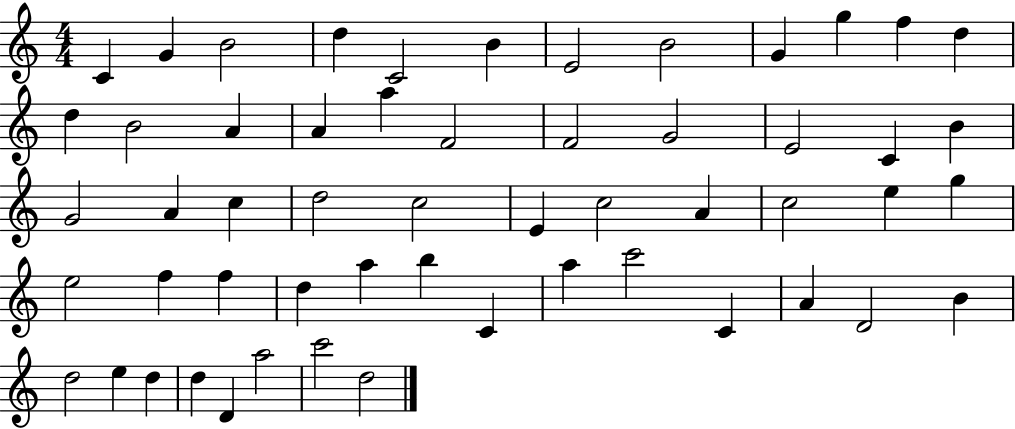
{
  \clef treble
  \numericTimeSignature
  \time 4/4
  \key c \major
  c'4 g'4 b'2 | d''4 c'2 b'4 | e'2 b'2 | g'4 g''4 f''4 d''4 | \break d''4 b'2 a'4 | a'4 a''4 f'2 | f'2 g'2 | e'2 c'4 b'4 | \break g'2 a'4 c''4 | d''2 c''2 | e'4 c''2 a'4 | c''2 e''4 g''4 | \break e''2 f''4 f''4 | d''4 a''4 b''4 c'4 | a''4 c'''2 c'4 | a'4 d'2 b'4 | \break d''2 e''4 d''4 | d''4 d'4 a''2 | c'''2 d''2 | \bar "|."
}